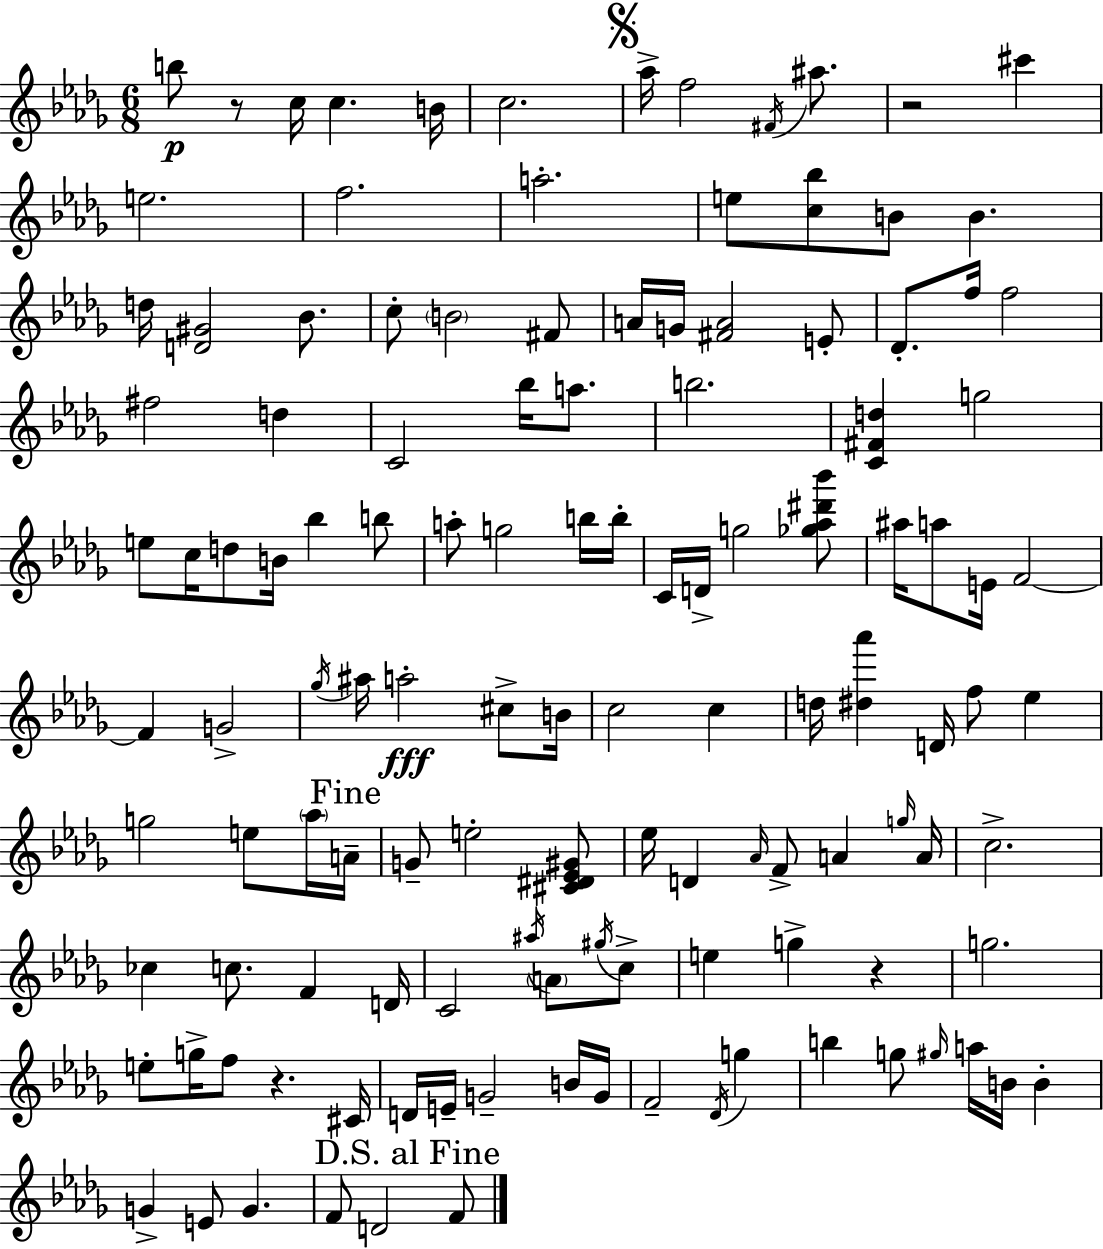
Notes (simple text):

B5/e R/e C5/s C5/q. B4/s C5/h. Ab5/s F5/h {F#4/s} A#5/e. R/h C#6/q E5/h. F5/h. A5/h. E5/e [C5,Bb5]/e B4/e B4/q. D5/s [D4,G#4]/h Bb4/e. C5/e B4/h F#4/e A4/s G4/s [F#4,A4]/h E4/e Db4/e. F5/s F5/h F#5/h D5/q C4/h Bb5/s A5/e. B5/h. [C4,F#4,D5]/q G5/h E5/e C5/s D5/e B4/s Bb5/q B5/e A5/e G5/h B5/s B5/s C4/s D4/s G5/h [Gb5,Ab5,D#6,Bb6]/e A#5/s A5/e E4/s F4/h F4/q G4/h {Gb5/s} A#5/s A5/h C#5/e B4/s C5/h C5/q D5/s [D#5,Ab6]/q D4/s F5/e Eb5/q G5/h E5/e Ab5/s A4/s G4/e E5/h [C#4,D#4,Eb4,G#4]/e Eb5/s D4/q {Ab4/s} F4/e A4/q {G5/s} A4/s C5/h. Cb5/q C5/e. F4/q D4/s C4/h {A#5/s} A4/e {G#5/s} C5/e E5/q G5/q R/q G5/h. E5/e G5/s F5/e R/q. C#4/s D4/s E4/s G4/h B4/s G4/s F4/h {Db4/s} G5/q B5/q G5/e {G#5/s} A5/s B4/s B4/q G4/q E4/e G4/q. F4/e D4/h F4/e